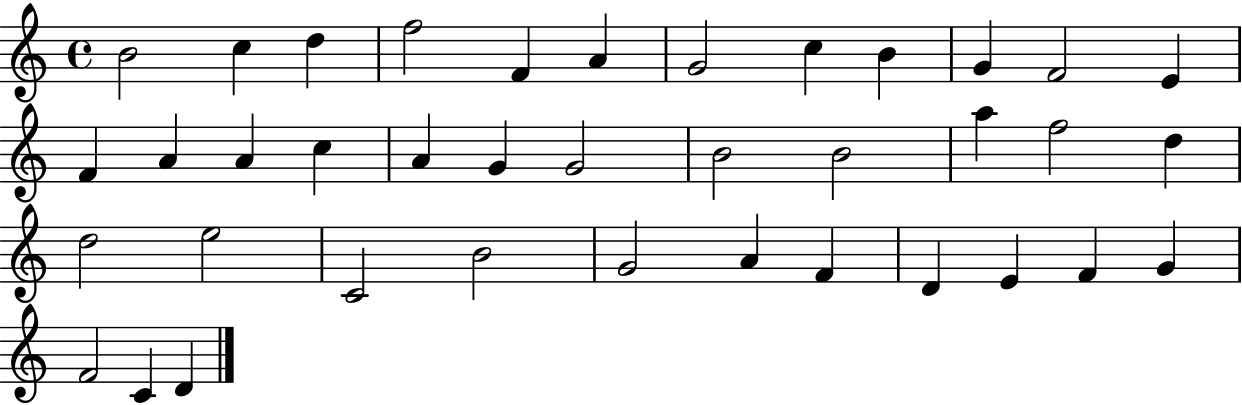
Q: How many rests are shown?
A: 0